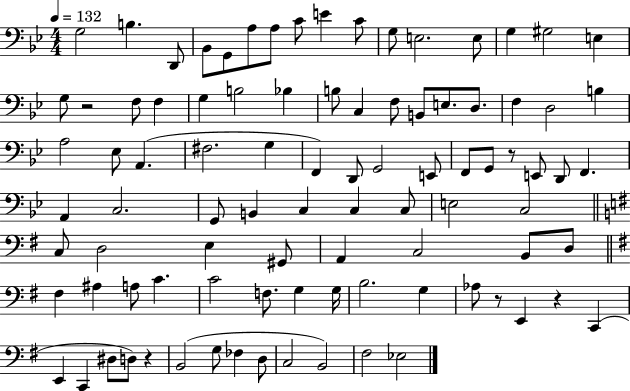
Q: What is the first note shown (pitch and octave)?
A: G3